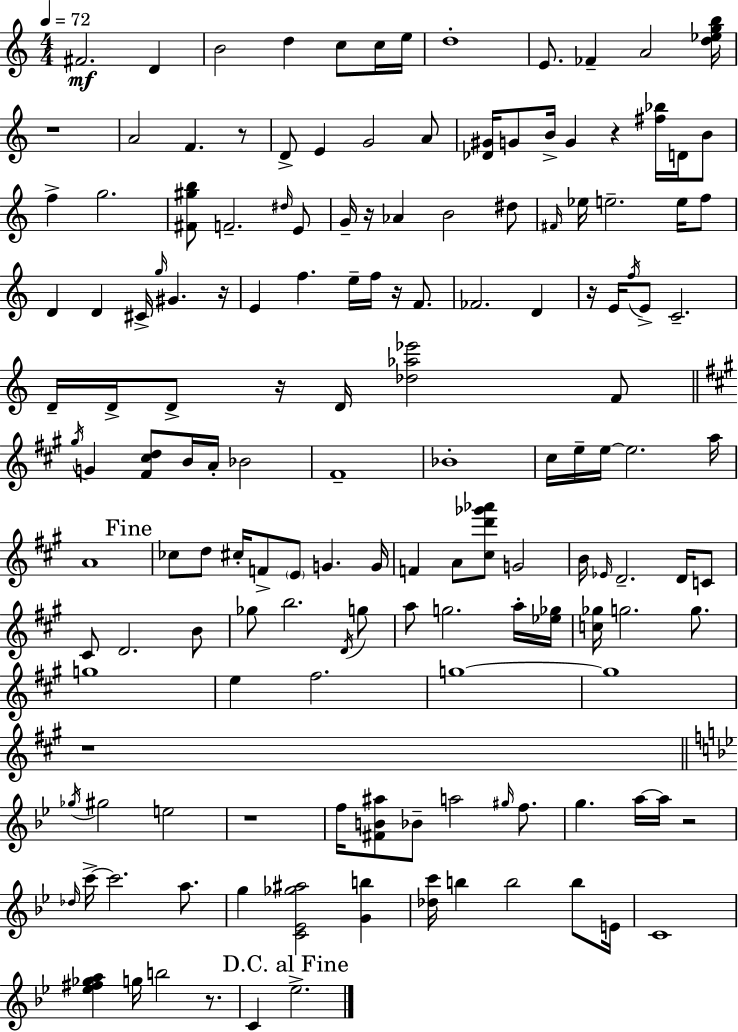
X:1
T:
M:4/4
L:1/8
Q:1/4=72
K:Am
!mf!^F6 D2 | B4 d2 c c/2 e/2 | .d8 | E3/2 !tenuto!_F2 A4 [d_egb]/2 |
z8 | A4 F3 z | !accent!D E2 G4 A | [_D^G]/2 =G !accent!B/2 =G2 z2 [^f_b]/2 =D/2 =B |
!accent!f2 g6 | [^F^gb] !tenuto!=F6 {^d/2} E | !tenuto!G/2 z/2 _A2 B4 ^d | {^F/2} _e/2 !tenuto!=e6 =e/2 =f |
D2 D2 !accent!^C/2 {g/2} ^G3 z/2 | E2 f3 !tenuto!e/2 f/2 z/2 F3/2 | _F6 D2 | z/2 E/2 {/f/2} !accent!E !tenuto!C6 |
!tenuto!D/2 !accent!D/2 !accent!D z/2 D/2 [_d_a_e']4 F ||
K:A
{/g/2} =G2 [Fcd] B/2 .A/2 _B4 | !tenuto!F8 | ._B8 | c/2 !tenuto!e/2 e/2- e6 a/2 |
A8 "^Fine"| _c d .^c/2 !accent!=F E =G3 =G/2 | =F2 A [cd'_g'_a'] =G4 | B/2 {_E/2} !tenuto!D6 D/2 =C |
C D6 B | _g b6 {/D/2} =g | a =g6 .a/2 [_e_g]/2 | [=c_g]/2 =g6 =g3/2 |
=g8 | e2 f6 | =g8- | =g8 |
z8 ||
K:Bb
{/_g/2} ^g4 =e4 | z8 | f/2 [^F=B^a] !tenuto!_B =a4 {^g/2} =f3/2 | g3 a/2- a/2 z4 |
{_d/2} !accent!c'/2- c'6 a3/2 | g2 [CE_g^a]4 [=G=b]2 | [_dc']/2 =b2 =b4 =b =E/2 | C8 |
[e^f_ga]2 =g/2 =b4 z3/2 | C2 !accent!e6 "^D.C. al Fine"|]